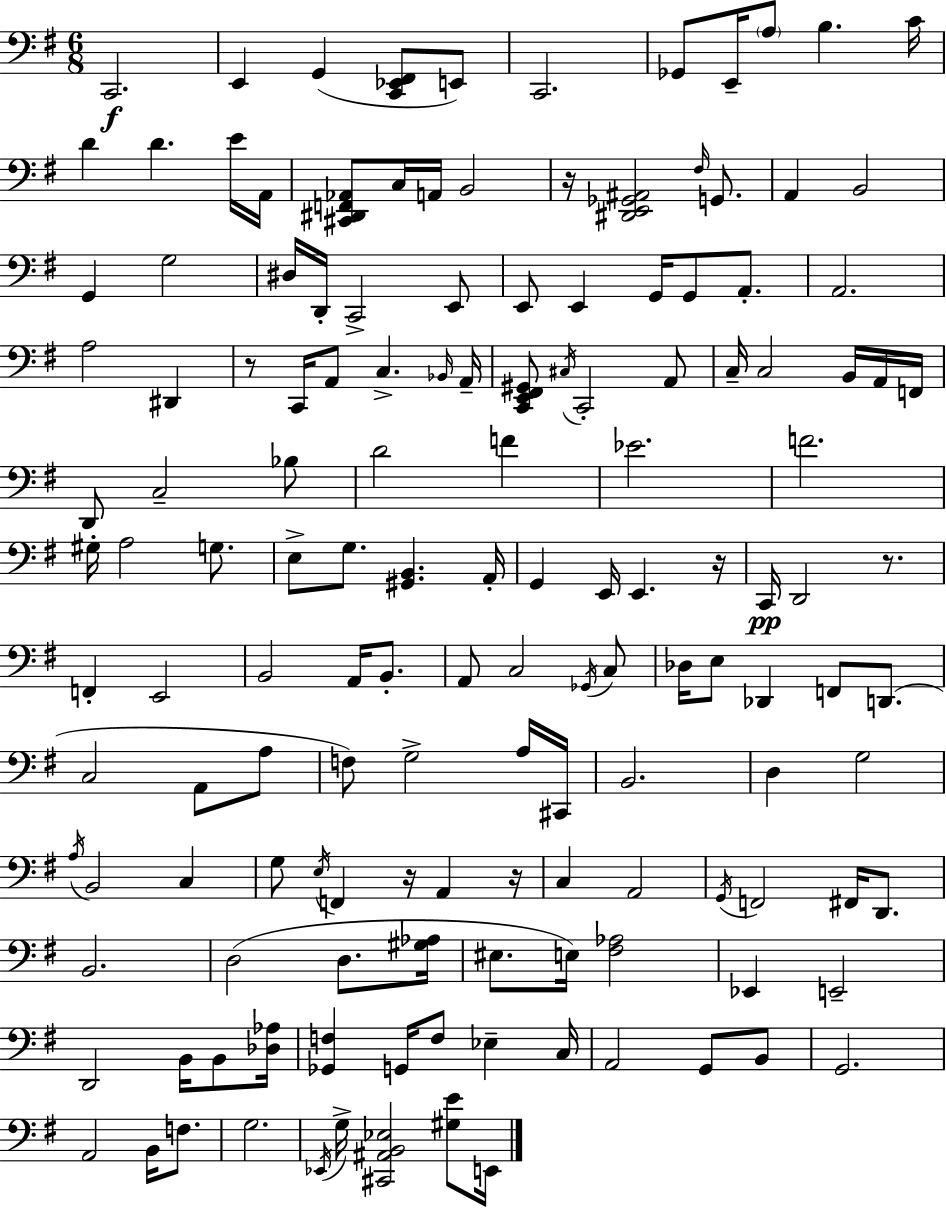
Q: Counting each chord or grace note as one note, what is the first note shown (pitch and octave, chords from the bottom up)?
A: C2